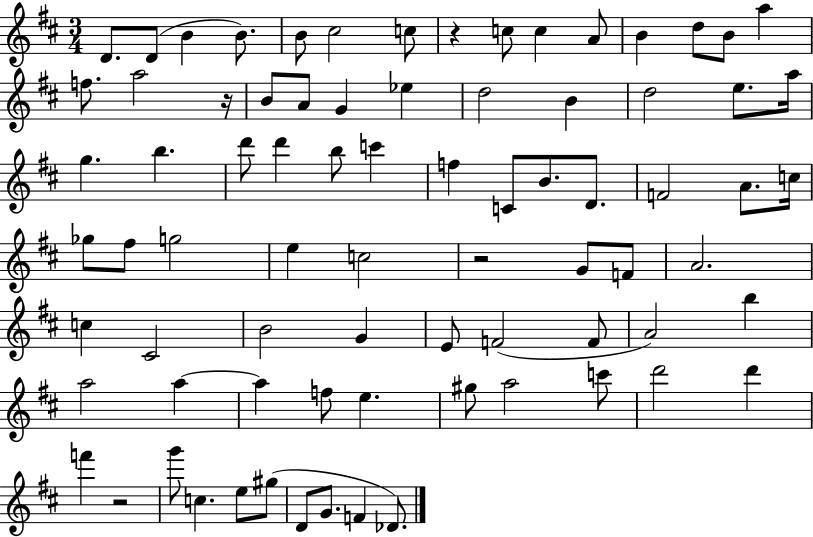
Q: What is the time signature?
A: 3/4